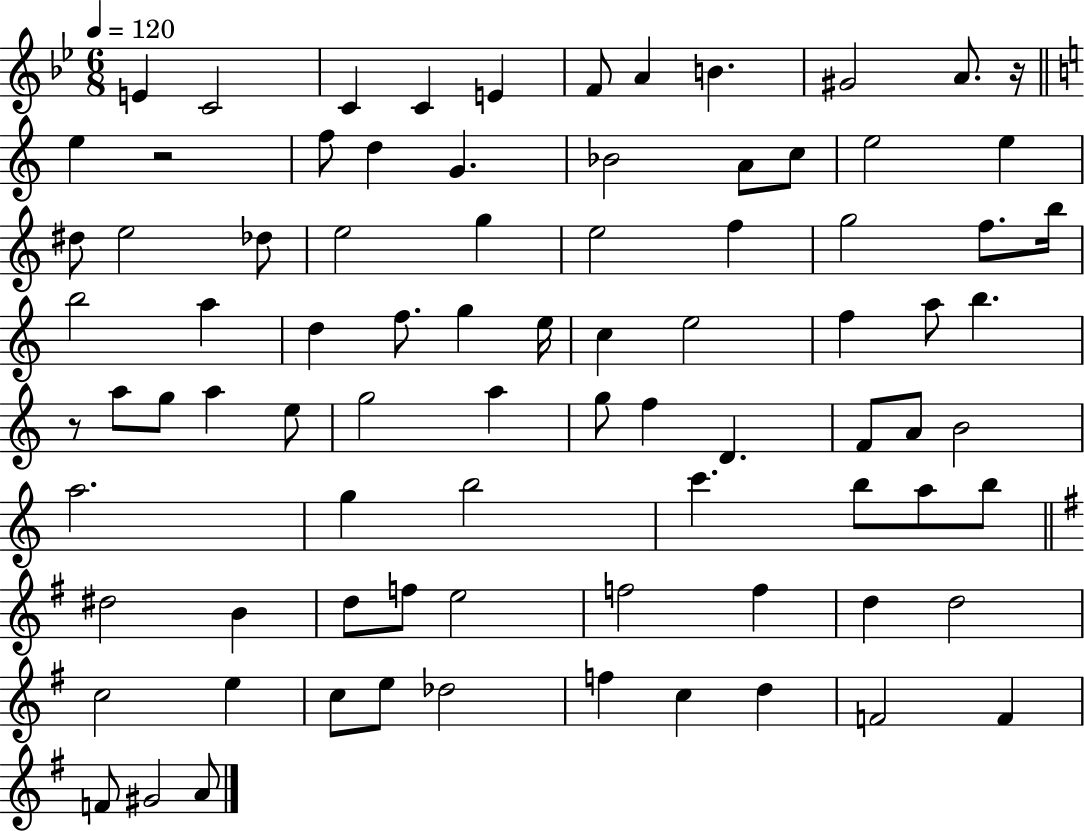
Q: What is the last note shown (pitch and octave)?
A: A4